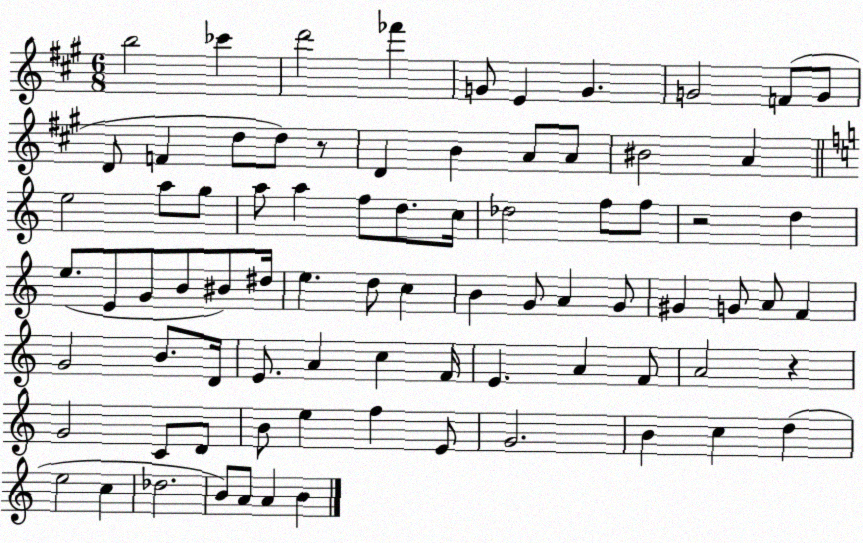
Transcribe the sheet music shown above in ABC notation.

X:1
T:
M:6/8
L:1/8
K:A
b4 _c'2 | d'4 _f'2 | =G E2 =G3 | =G4 (=F =G |
D =F2 d d) z | D2 B2 A A | ^B4 A2 ||
K:Am
e4 a g | a a2 f d3/2 c/2 | _d4 f f | z4 d2 |
(e3/2 E G B ^B) ^d/2 | e3 d c2 | B2 G A2 G | ^G2 =G A F2 |
G4 B3/2 D/2 | E3/2 A2 c2 F/2 | E3 A2 F | A4 z2 |
G4 C D | B e2 f2 E | G6 | B2 c2 (d2 |
e4 c2 | _d6 | B) A A2 B2 |]